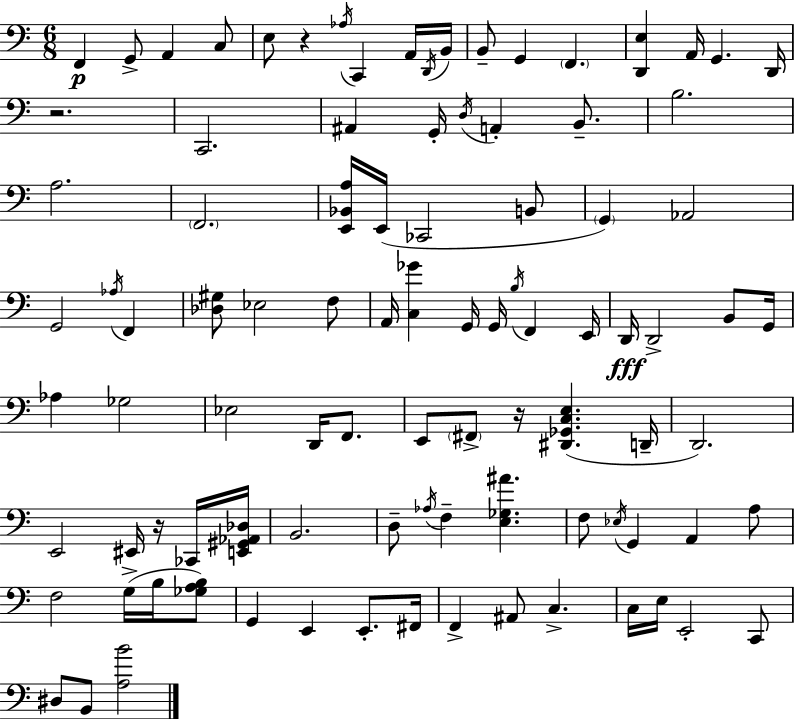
X:1
T:
M:6/8
L:1/8
K:C clef=bass
!p!F,,2 !accent!G,, A,,2 C, | E, z2 {/_A,/2} C,,2 =A,,/2 {/D,,/2} B,,/2 | !tenuto!B,, G,,2 F,,3 | [D,,E,]2 A,,/2 G,,3 D,,/2 |
z6 | C,,6 | ^A,,2 .G,,/2 {/D,/2} .=A,,2 !tenuto!B,,3/2 | B,6 |
A,6 | F,,6 | [E,,_B,,A,]/2 (E,,/2 _C,,4 =B,, | G,,2) _A,,4 |
G,,4 {/_A,/2} F,,2 | [_D,^G,] _E,4 F, | A,,/2 [C,_G]2 =G,,/2 =G,,/2 {/B,/2} F,,2 E,,/2 | !fff!D,,/2 !accent!D,,4 B,, G,,/2 |
_A,2 _G,4 | _E,4 D,,/2 F,,3/2 | E,, !accent!^F,, z/2 ([^D,,_G,,C,E,]3 !tenuto!=D,,/2 | D,,6) |
E,,4 ^E,,/2 z/2 _C,,/2 [=E,,^G,,_A,,_D,]/2 | B,,6 | !tenuto!D, {/_A,/2} !tenuto!F,2 [E,_G,^A]3 | F, {/_E,/2} G,,2 A,,2 A, |
F,4 (!accent!G,/2 B,/2 [_G,A,B,]) | G,,2 E,,2 .E,,3/2 ^F,,/2 | !accent!F,,2 ^A,, !accent!C,3 | C,/2 E,/2 .E,,4 C,, |
^D, B,, [A,B]4 |]